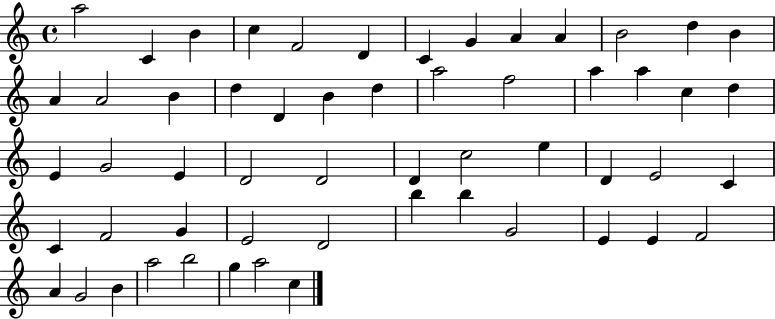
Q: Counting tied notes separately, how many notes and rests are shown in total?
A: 56